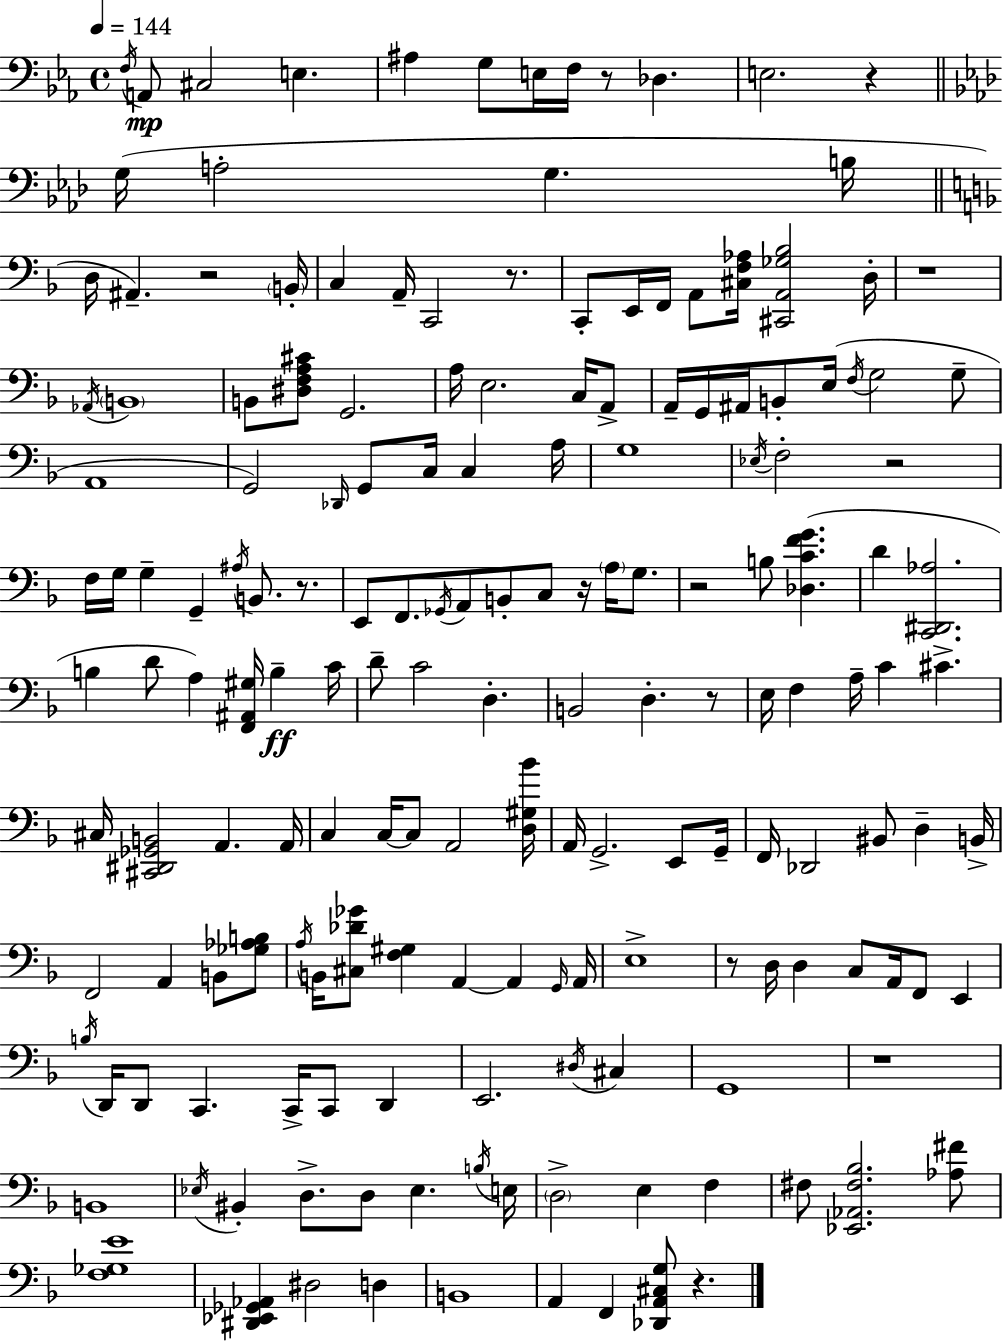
{F3/s} A2/e C#3/h E3/q. A#3/q G3/e E3/s F3/s R/e Db3/q. E3/h. R/q G3/s A3/h G3/q. B3/s D3/s A#2/q. R/h B2/s C3/q A2/s C2/h R/e. C2/e E2/s F2/s A2/e [C#3,F3,Ab3]/s [C#2,A2,Gb3,Bb3]/h D3/s R/w {Ab2/s} B2/w B2/e [D#3,F3,A3,C#4]/e G2/h. A3/s E3/h. C3/s A2/e A2/s G2/s A#2/s B2/e E3/s {F3/s} G3/h G3/e A2/w G2/h {Db2/s} G2/e C3/s C3/q A3/s G3/w {Eb3/s} F3/h R/h F3/s G3/s G3/q G2/q {A#3/s} B2/e. R/e. E2/e F2/e. {Gb2/s} A2/e B2/e C3/e R/s A3/s G3/e. R/h B3/e [Db3,C4,F4,G4]/q. D4/q [C2,D#2,Ab3]/h. B3/q D4/e A3/q [F2,A#2,G#3]/s B3/q C4/s D4/e C4/h D3/q. B2/h D3/q. R/e E3/s F3/q A3/s C4/q C#4/q. C#3/s [C#2,D#2,Gb2,B2]/h A2/q. A2/s C3/q C3/s C3/e A2/h [D3,G#3,Bb4]/s A2/s G2/h. E2/e G2/s F2/s Db2/h B#2/e D3/q B2/s F2/h A2/q B2/e [Gb3,Ab3,B3]/e {A3/s} B2/s [C#3,Db4,Gb4]/e [F3,G#3]/q A2/q A2/q {G2/s} A2/s E3/w R/e D3/s D3/q C3/e A2/s F2/e E2/q {B3/s} D2/s D2/e C2/q. C2/s C2/e D2/q E2/h. {D#3/s} C#3/q G2/w R/w B2/w {Eb3/s} B#2/q D3/e. D3/e Eb3/q. {B3/s} E3/s D3/h E3/q F3/q F#3/e [Eb2,Ab2,F#3,Bb3]/h. [Ab3,F#4]/e [F3,Gb3,E4]/w [D#2,Eb2,Gb2,Ab2]/q D#3/h D3/q B2/w A2/q F2/q [Db2,A2,C#3,G3]/e R/q.